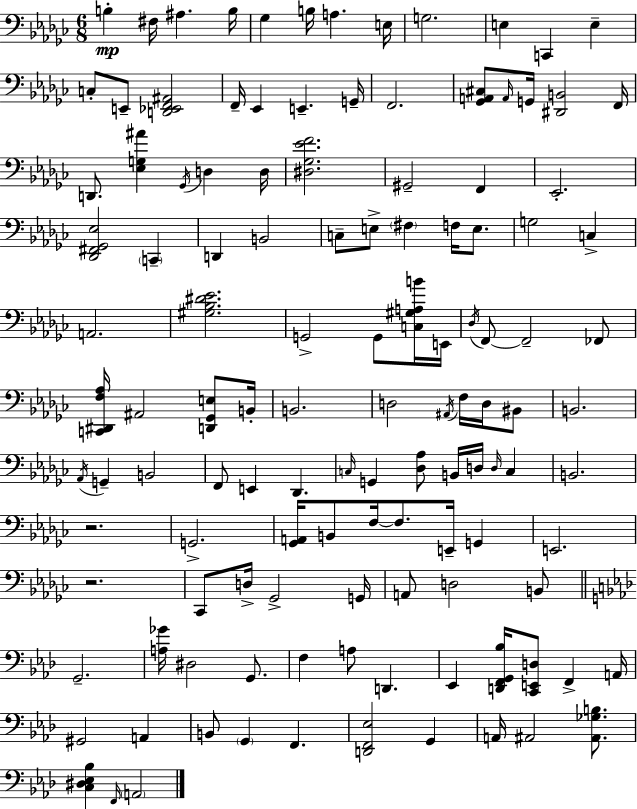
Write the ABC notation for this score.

X:1
T:
M:6/8
L:1/8
K:Ebm clef=bass
!mp!.=B,2 ^F,/2 ^A,3 =B,/2 | G,2 =B,/2 =A,3 =E,/2 | =G,6 | =E,2 =C,,2 !tenuto!=E,2 |
.=C, !tenuto!=E,, [=D,,_E,,F,,^A,,]4 | !tenuto!F,,/2 E,,2 !tenuto!=E,,3 !tenuto!=G,,/2 | F,,6 | [G,,=A,,^C,] {=A,,/2} =G,,/2 [^D,,=B,,]4 F,,/2 |
=D,,3/2 [E,=G,^A]2 {/_G,,/2} =D,2 =D,/2 | [^D,G,EF]6 | !tenuto!^G,,4 F,,2 | .E,,6 |
[D,,^F,,G,,E,]4 !tenuto!=C,,2 | =D,,2 =B,,4 | !tenuto!=C, !accent!=E, ^F,2 =F,/2 =E,3/2 | =G,4 !accent!=C,2 |
=A,,6 | [^G,B,^DE]6 | !accent!=G,,4 =G,, [=C,^G,=A,=B]/2 =E,,/2 | {/D,/2} F,,- !tenuto!F,,4 _F,, |
[=C,,^D,,F,A,]/2 ^A,,4 [=D,,G,,=E,] .=B,,/2 | =B,,6 | =D,4 {/^A,,/2} F,/2 =D,/2 ^B,, | =B,,6 |
{/A,,/2} !tenuto!=G,,2 =B,,4 | F,, =E,,2 D,,3 | {=C,/2} =G,,2 [D,A,] =B,,/2 =D,/2 {=D,/2} =C,2 | =B,,6 |
z6 | !accent!=G,,6 | [G,,=A,,]/2 =B,, F,/2- F,3/2 !tenuto!=E,,/2 =G,,2 | =E,,6 |
z6 | C,, !accent!=D,/2 !accent!G,,4 =G,,/2 | =A,, =D,4 =B,, ||
K:Ab clef=bass
!tenuto!G,,6 | [=A,_G]/2 ^D,4 =G,,3/2 | F,2 =A, =D,,3 | E,,2 [=D,,F,,G,,B,]/2 [C,,=E,,=D,] !accent!F,,2 =A,,/2 |
^G,,4 =A,,2 | =B,, G,,2 F,,3 | [=D,,F,,E,]4 G,,2 | =A,,/2 ^A,,4 [^A,,_G,=B,]3/2 |
[C,^D,E,B,]2 {F,,/2} =A,,4 |]